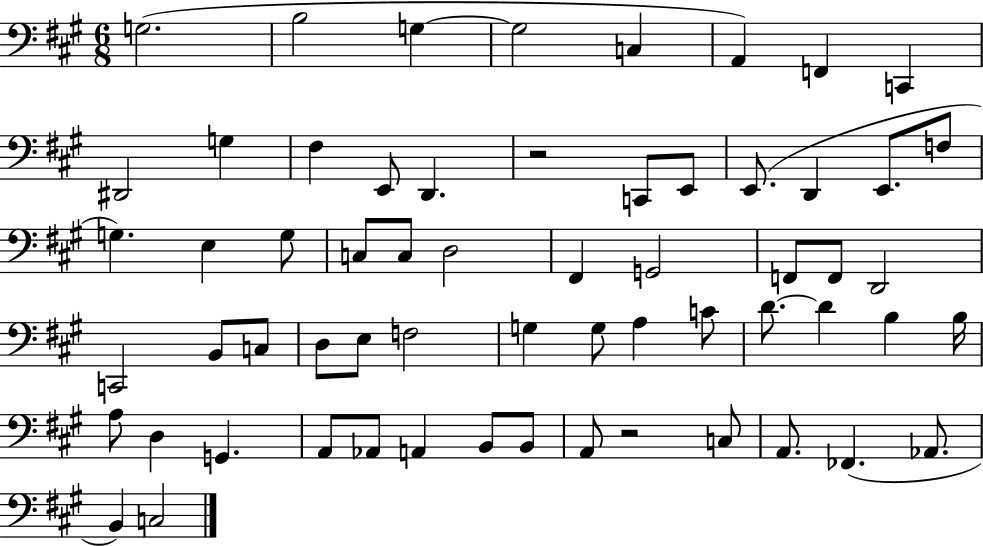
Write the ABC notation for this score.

X:1
T:
M:6/8
L:1/8
K:A clef=bass
(=G,6 | B,4 =G,2- | =G,4 =C,2 | A,,2) =F,,2 =C,,2 |
^D,,4 =G,2 | F,2 E,, D,,3 | z4 =C,, E,, | (E,,3/2 D,,2 E,,3/2 =F, |
=G,3) E,2 =G, | =C, =C, D,4 | F,,2 =G,,4 | =F,, =F,, D,,4 |
=C,,4 B,, =C, | D, E, =F,4 | =G,2 =G, A,2 =C | D3/2- D2 B,2 B,/2 |
A, D,2 =G,,3 | A,, _A,, =A,,2 B,, B,, | A,, z4 =C, | A,,3/2 (_F,,3 _A,,3/2 |
B,,2) =C,4 |]